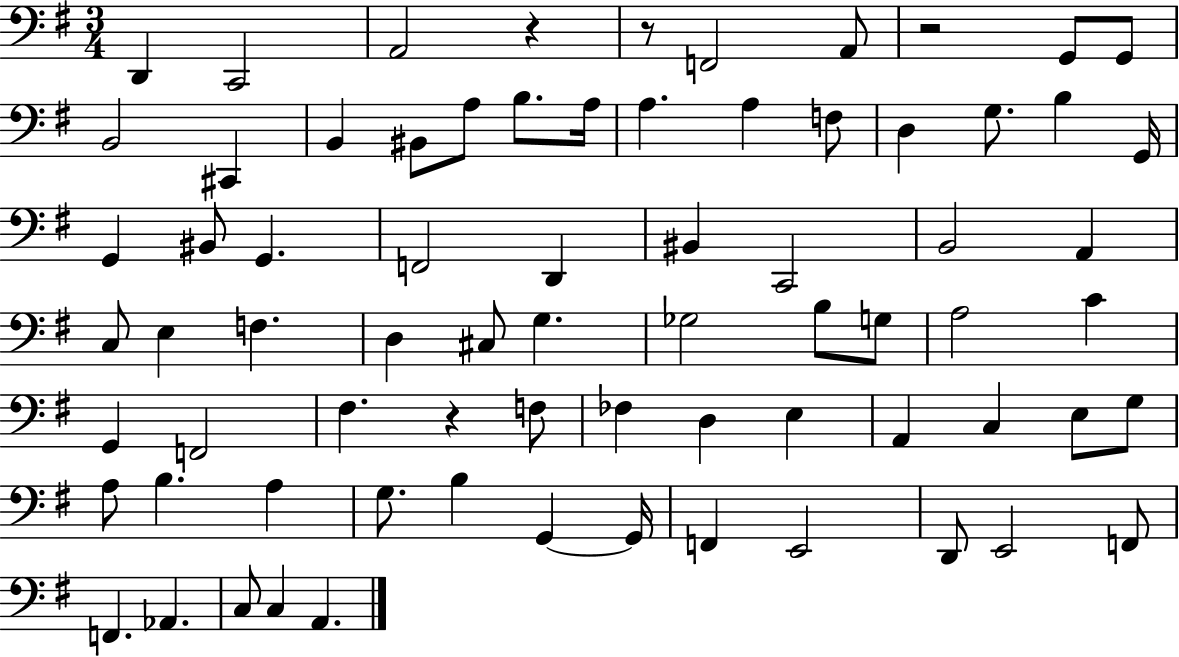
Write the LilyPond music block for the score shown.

{
  \clef bass
  \numericTimeSignature
  \time 3/4
  \key g \major
  d,4 c,2 | a,2 r4 | r8 f,2 a,8 | r2 g,8 g,8 | \break b,2 cis,4 | b,4 bis,8 a8 b8. a16 | a4. a4 f8 | d4 g8. b4 g,16 | \break g,4 bis,8 g,4. | f,2 d,4 | bis,4 c,2 | b,2 a,4 | \break c8 e4 f4. | d4 cis8 g4. | ges2 b8 g8 | a2 c'4 | \break g,4 f,2 | fis4. r4 f8 | fes4 d4 e4 | a,4 c4 e8 g8 | \break a8 b4. a4 | g8. b4 g,4~ g,16 | f,4 e,2 | d,8 e,2 f,8 | \break f,4. aes,4. | c8 c4 a,4. | \bar "|."
}